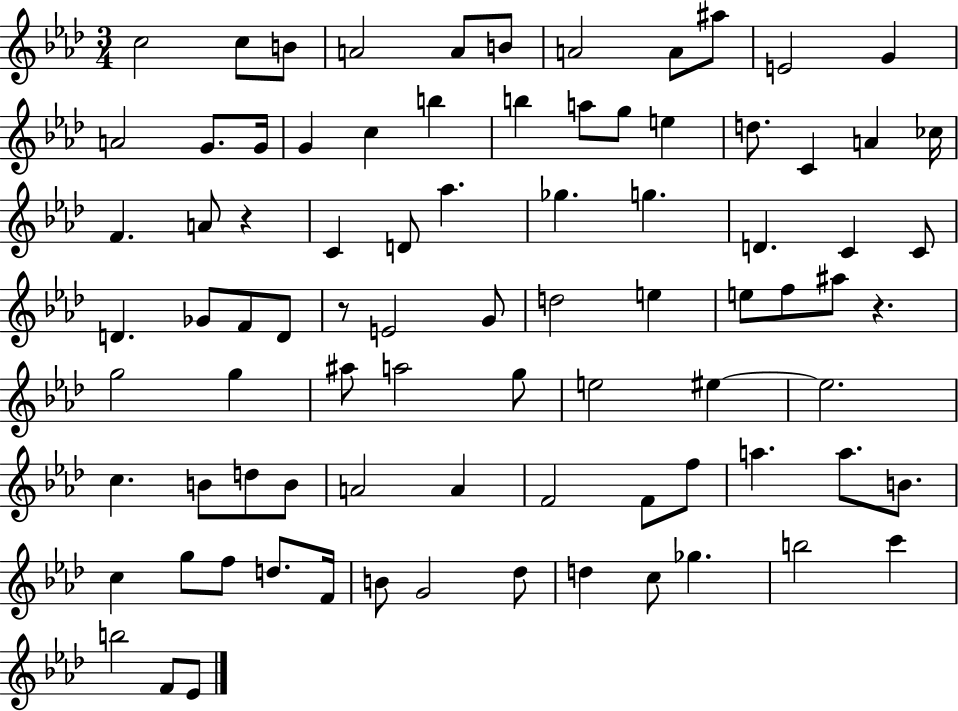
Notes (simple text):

C5/h C5/e B4/e A4/h A4/e B4/e A4/h A4/e A#5/e E4/h G4/q A4/h G4/e. G4/s G4/q C5/q B5/q B5/q A5/e G5/e E5/q D5/e. C4/q A4/q Cb5/s F4/q. A4/e R/q C4/q D4/e Ab5/q. Gb5/q. G5/q. D4/q. C4/q C4/e D4/q. Gb4/e F4/e D4/e R/e E4/h G4/e D5/h E5/q E5/e F5/e A#5/e R/q. G5/h G5/q A#5/e A5/h G5/e E5/h E#5/q E#5/h. C5/q. B4/e D5/e B4/e A4/h A4/q F4/h F4/e F5/e A5/q. A5/e. B4/e. C5/q G5/e F5/e D5/e. F4/s B4/e G4/h Db5/e D5/q C5/e Gb5/q. B5/h C6/q B5/h F4/e Eb4/e